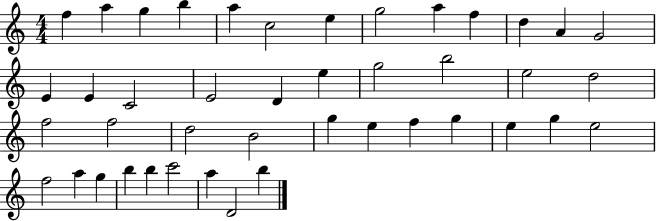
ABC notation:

X:1
T:
M:4/4
L:1/8
K:C
f2 a2 g2 b2 | a2 c4 e2 | g4 a2 f2 | d2 A2 G4 |
E2 E2 C4 | E4 D2 e2 | g4 b4 | e4 d4 |
f4 f4 | d4 B4 | g2 e2 f2 g2 | e2 g2 e4 |
f4 a2 g2 | b2 b2 c'4 | a2 D4 b2 |]